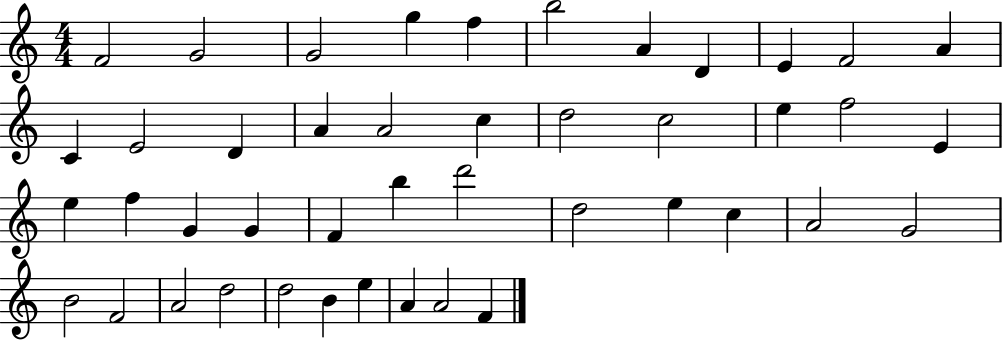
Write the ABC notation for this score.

X:1
T:
M:4/4
L:1/8
K:C
F4 G4 | G4 g2 f2 | b4 A2 D2 | E2 F4 A2 |
C2 E4 D2 | A2 A4 c2 | d4 c4 | e2 f4 E2 |
e2 f2 G2 G2 | F2 b2 d'4 | d4 e2 c2 | A4 G4 |
B4 F4 | A4 d4 | d4 B2 e2 | A2 A4 F2 |]